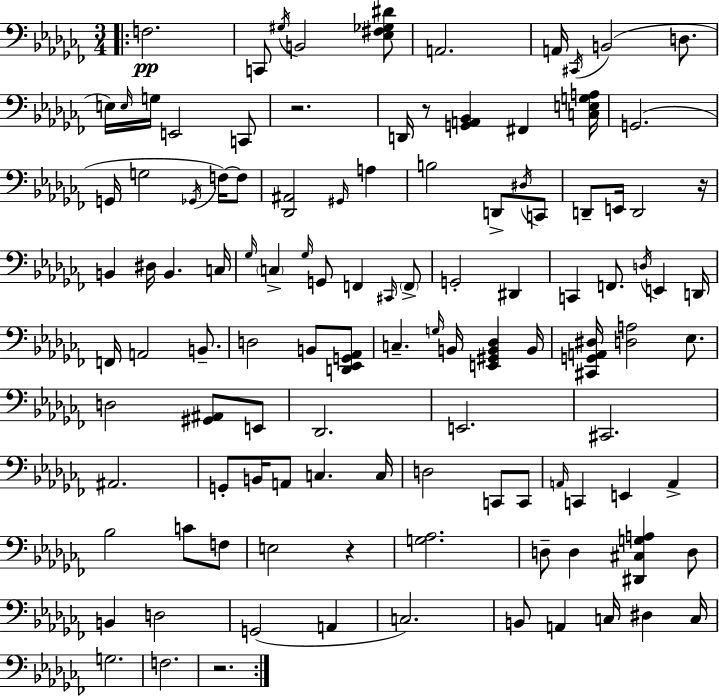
F3/h. C2/e {G#3/s} B2/h [Eb3,F#3,Gb3,D#4]/e A2/h. A2/s {C#2/s} B2/h D3/e. E3/s {E3/s} G3/s E2/h C2/e R/h. D2/s R/e [G2,A2,Bb2]/q F#2/q [C3,E3,G3,A3]/s G2/h. G2/s G3/h {Gb2/s} F3/s F3/e [Db2,A#2]/h {G#2/s} A3/q B3/h D2/e {D#3/s} C2/e D2/e E2/s D2/h R/s B2/q D#3/s B2/q. C3/s {Gb3/s} C3/q {Gb3/s} G2/e F2/q {C#2/s} F2/e G2/h D#2/q C2/q F2/e. {D3/s} E2/q D2/s F2/s A2/h B2/e. D3/h B2/e [D2,Eb2,G2,Ab2]/e C3/q. {G3/s} B2/s [E2,G#2,B2,Db3]/q B2/s [C#2,G2,A2,D#3]/s [D3,A3]/h Eb3/e. D3/h [G#2,A#2]/e E2/e Db2/h. E2/h. C#2/h. A#2/h. G2/e B2/s A2/e C3/q. C3/s D3/h C2/e C2/e {A2/s} C2/q E2/q A2/q Bb3/h C4/e F3/e E3/h R/q [G3,Ab3]/h. D3/e D3/q [D#2,C#3,G3,A3]/q D3/e B2/q D3/h G2/h A2/q C3/h. B2/e A2/q C3/s D#3/q C3/s G3/h. F3/h. R/h.